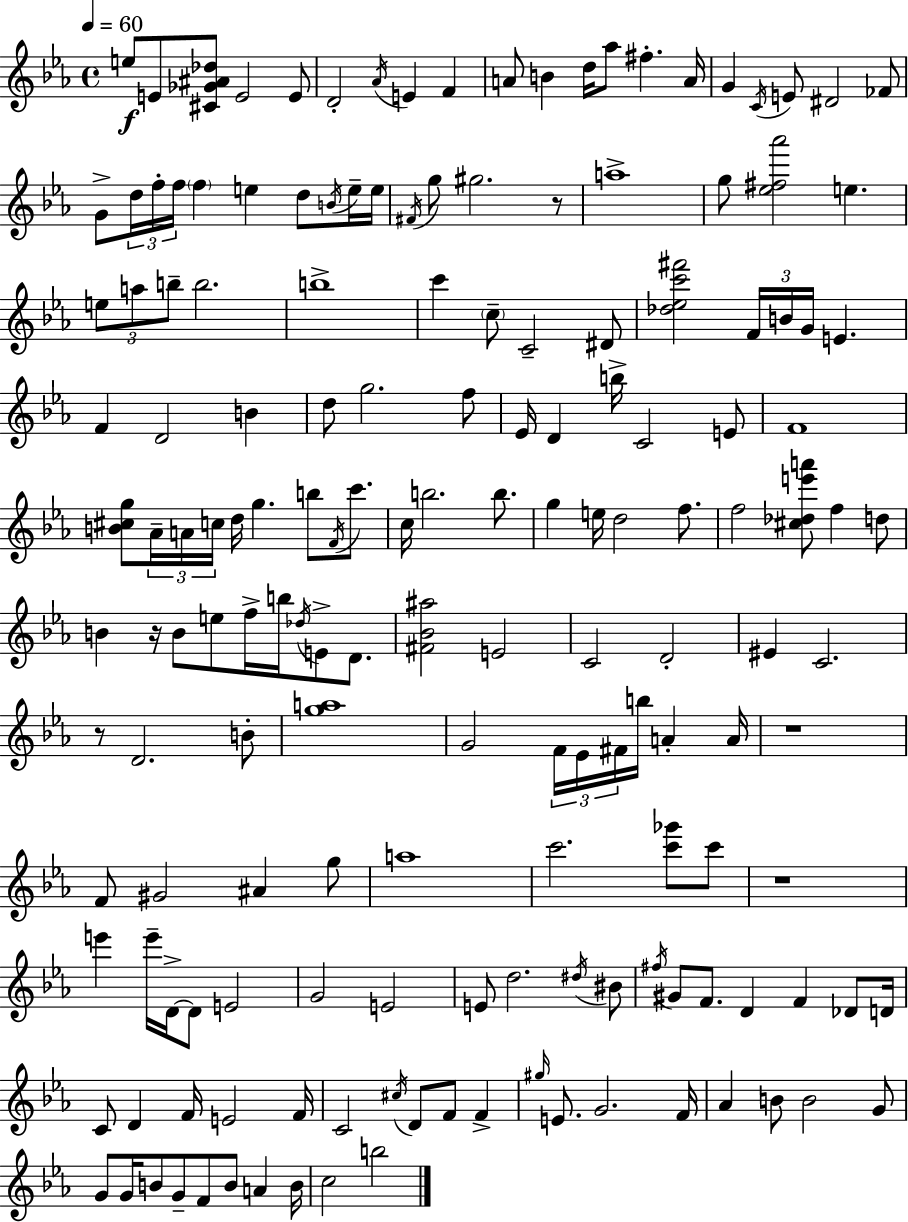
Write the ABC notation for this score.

X:1
T:
M:C
L:1/8
Q:1/4=60
K:Eb
!f!=e =E [^C_G^A_d] =E4 =E | .D4 {/A/2} =E2 F2 | =A =B2 d/2 _a .^f3 =A/2 | G2 {/C/2} =E ^D4 _F |
!accent!G (3d/2 .f/2 f/2 f2 =e2 d {/=B/2} !tenuto!=e/2 =e/2 | {/^F/2} g ^g6 z | !accent!=a8 | g [e^fa']4 =e3 |
(3=e =a !tenuto!=b =b6 | !accent!=b8 | c'2 !tenuto!c !tenuto!C4 ^D | [_dec'^f']4 (3=F/2 =B/2 G/2 =E3 |
F2 D4 =B2 | d g6 f | E/2 D2 !accent!=b/2 C4 =E | F8 |
[=B^cg] (3!tenuto!A/2 =A/2 =c/2 d/2 g3 =b {/F/2} =c'3/2 | c/2 =b6 =b3/2 | g2 =e/2 d4 f3/2 | f4 [^c_d=e'=a'] f2 =d |
=B2 z/2 =B =e !accent!f/2 =b/2 {/_d/2} !accent!=E =D3/2 | [^FB^a]4 =E4 | C4 .D4 | ^E2 C6 |
z D6 .=B | [g=a]8 | G4 (3F/2 E/2 ^F/2 =b/2 .=A2 =A/2 | z8 |
F ^G4 ^A2 =g | =a8 | c'6 [c'_g'] c' | z8 |
=e'2 !tenuto!=e'/2 !accent!D/2- D =E4 | G4 =E4 | =E d6 {/^d/2} ^B | {/^f/2} ^G =F3/2 D2 =F2 _D =D/2 |
C D2 F/2 =E4 F/2 | C4 {/^c/2} D F !accent!F2 | {^g/2} =E3/2 =G6 F/2 | A2 =B =B4 G |
G G/2 =B !tenuto!G F =B =A2 =B/2 | c4 =b4 |]